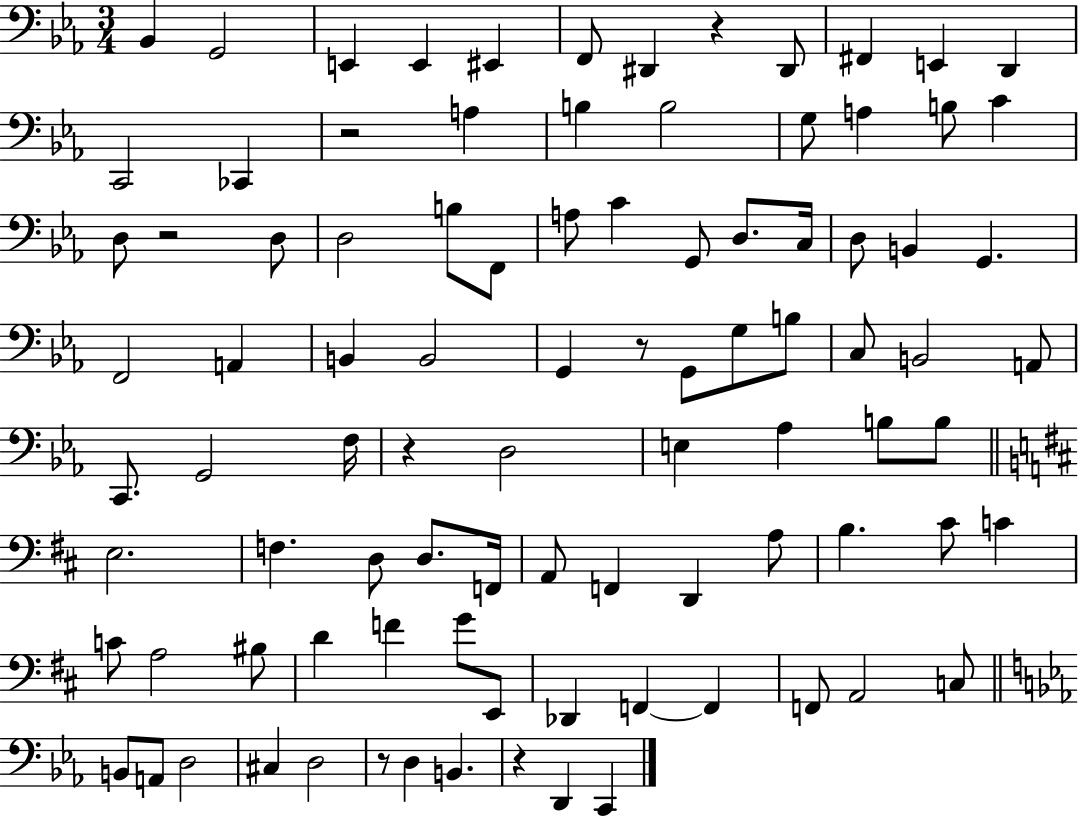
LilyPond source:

{
  \clef bass
  \numericTimeSignature
  \time 3/4
  \key ees \major
  bes,4 g,2 | e,4 e,4 eis,4 | f,8 dis,4 r4 dis,8 | fis,4 e,4 d,4 | \break c,2 ces,4 | r2 a4 | b4 b2 | g8 a4 b8 c'4 | \break d8 r2 d8 | d2 b8 f,8 | a8 c'4 g,8 d8. c16 | d8 b,4 g,4. | \break f,2 a,4 | b,4 b,2 | g,4 r8 g,8 g8 b8 | c8 b,2 a,8 | \break c,8. g,2 f16 | r4 d2 | e4 aes4 b8 b8 | \bar "||" \break \key b \minor e2. | f4. d8 d8. f,16 | a,8 f,4 d,4 a8 | b4. cis'8 c'4 | \break c'8 a2 bis8 | d'4 f'4 g'8 e,8 | des,4 f,4~ f,4 | f,8 a,2 c8 | \break \bar "||" \break \key c \minor b,8 a,8 d2 | cis4 d2 | r8 d4 b,4. | r4 d,4 c,4 | \break \bar "|."
}